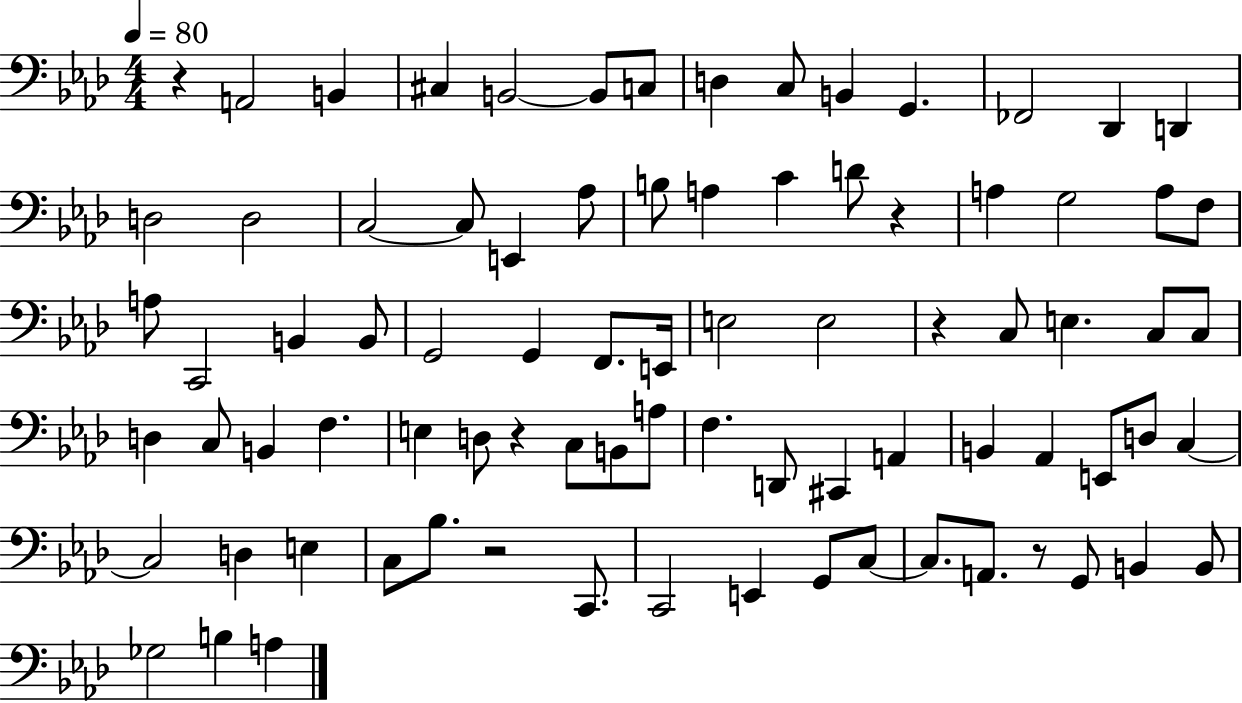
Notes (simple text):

R/q A2/h B2/q C#3/q B2/h B2/e C3/e D3/q C3/e B2/q G2/q. Fb2/h Db2/q D2/q D3/h D3/h C3/h C3/e E2/q Ab3/e B3/e A3/q C4/q D4/e R/q A3/q G3/h A3/e F3/e A3/e C2/h B2/q B2/e G2/h G2/q F2/e. E2/s E3/h E3/h R/q C3/e E3/q. C3/e C3/e D3/q C3/e B2/q F3/q. E3/q D3/e R/q C3/e B2/e A3/e F3/q. D2/e C#2/q A2/q B2/q Ab2/q E2/e D3/e C3/q C3/h D3/q E3/q C3/e Bb3/e. R/h C2/e. C2/h E2/q G2/e C3/e C3/e. A2/e. R/e G2/e B2/q B2/e Gb3/h B3/q A3/q